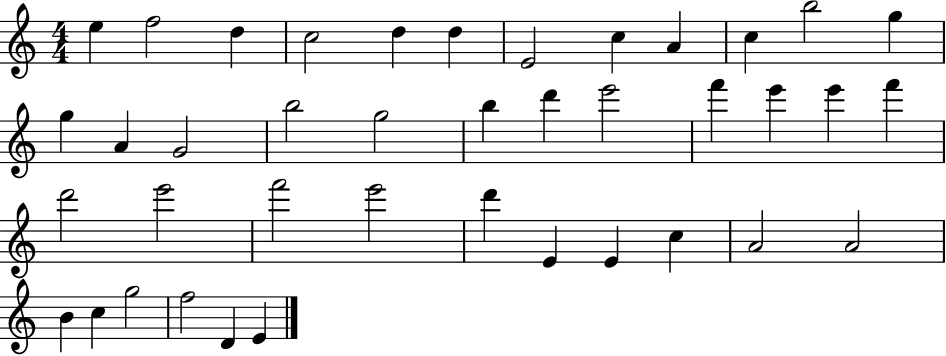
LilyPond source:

{
  \clef treble
  \numericTimeSignature
  \time 4/4
  \key c \major
  e''4 f''2 d''4 | c''2 d''4 d''4 | e'2 c''4 a'4 | c''4 b''2 g''4 | \break g''4 a'4 g'2 | b''2 g''2 | b''4 d'''4 e'''2 | f'''4 e'''4 e'''4 f'''4 | \break d'''2 e'''2 | f'''2 e'''2 | d'''4 e'4 e'4 c''4 | a'2 a'2 | \break b'4 c''4 g''2 | f''2 d'4 e'4 | \bar "|."
}